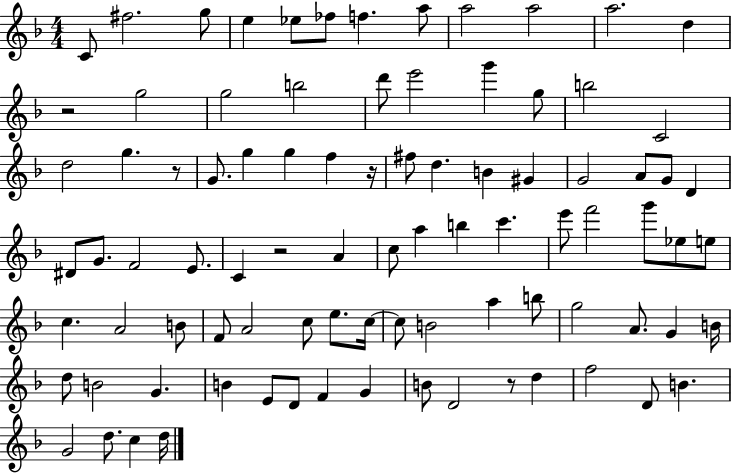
C4/e F#5/h. G5/e E5/q Eb5/e Fb5/e F5/q. A5/e A5/h A5/h A5/h. D5/q R/h G5/h G5/h B5/h D6/e E6/h G6/q G5/e B5/h C4/h D5/h G5/q. R/e G4/e. G5/q G5/q F5/q R/s F#5/e D5/q. B4/q G#4/q G4/h A4/e G4/e D4/q D#4/e G4/e. F4/h E4/e. C4/q R/h A4/q C5/e A5/q B5/q C6/q. E6/e F6/h G6/e Eb5/e E5/e C5/q. A4/h B4/e F4/e A4/h C5/e E5/e. C5/s C5/e B4/h A5/q B5/e G5/h A4/e. G4/q B4/s D5/e B4/h G4/q. B4/q E4/e D4/e F4/q G4/q B4/e D4/h R/e D5/q F5/h D4/e B4/q. G4/h D5/e. C5/q D5/s